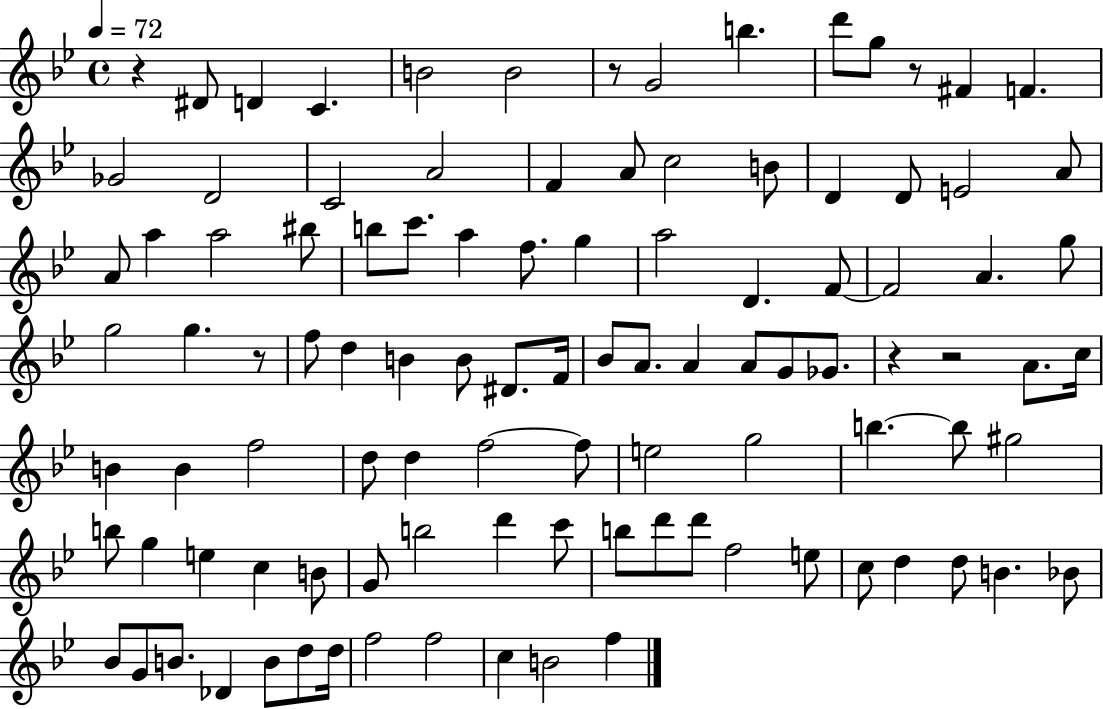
X:1
T:
M:C
L:1/8
Q:1/4=72
K:Bb
z2 ^D =D2 C3 | =B4 =B4 | z G4 =b3 | d' g z ^F2 =F3 |
_G4 D4 | C4 A4 | F2 A c4 =B | D2 D =E4 A |
A a2 a4 ^b | =b c'3/2 a2 f3/2 g2 | a4 D3 F- | F4 A3 g |
g4 g3 z | f d2 =B2 =B ^D3/2 F/2 | B A3/2 A2 A G _G3/2 | z2 z4 A3/2 c/2 |
=B2 =B2 f4 | d d2 f4- f | =e4 g4 | =b3- =b ^g4 |
=b g2 =e2 c2 =B | G =b4 d'2 c' | =b d' d' f4 =e | c d2 d =B3 _B |
B G =B3/2 _D2 =B =d =d/2 | f4 f4 | c2 =B4 f2 |]